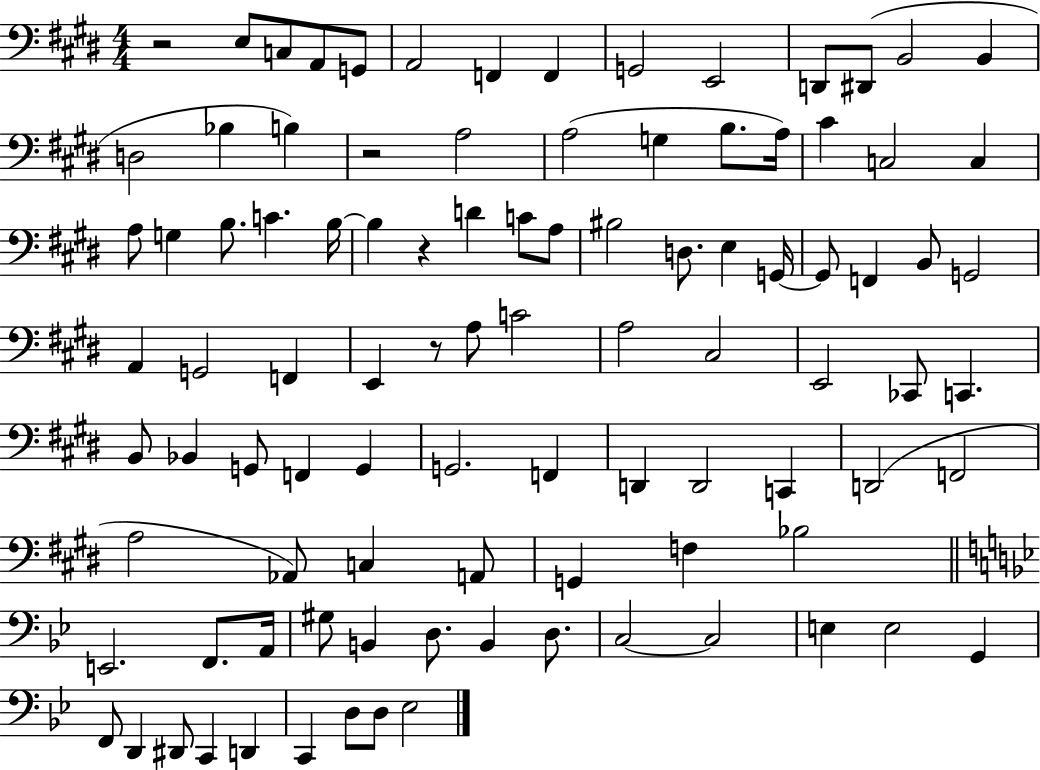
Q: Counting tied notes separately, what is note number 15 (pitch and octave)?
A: Bb3